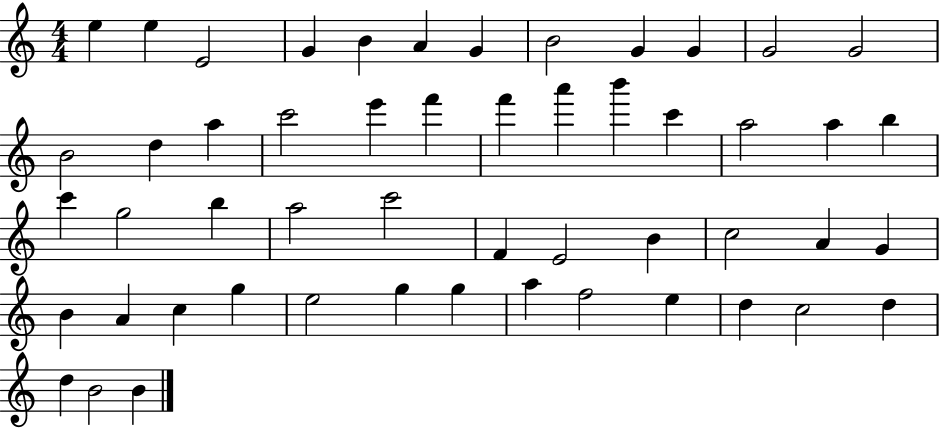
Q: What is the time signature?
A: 4/4